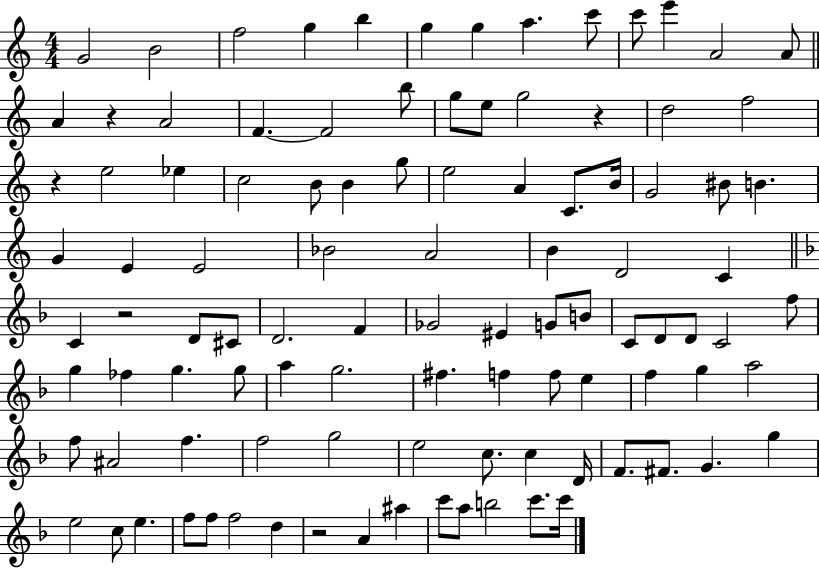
X:1
T:
M:4/4
L:1/8
K:C
G4 B4 | f4 g2 b2 | g2 g2 a3 c' | c' e'2 A4 A ||
K:Am
A2 z2 A4 | F3- F4 b | g e g4 z2 | d4 f4 |
z2 e4 _e2 | c4 B B2 g | e4 A2 C3/2 B/2 | G4 ^B =B3 |
G2 E2 E4 | _B4 A4 | B2 D4 C2 ||
K:F
C2 z4 D ^C | D6 F2 | _G4 ^E2 =G =B | C D D C4 f |
g2 _f2 g3 g | a2 g6 | ^f3 =f2 =f e2 | f2 g2 a4 |
f ^A4 f3 | f4 g4 | e4 c3/2 c2 D/2 | F3/2 ^F3/2 G3 g2 |
e4 c e3 | f f f4 d2 | z4 A2 ^a2 | c' a =b4 c'3/2 c'/2 |]